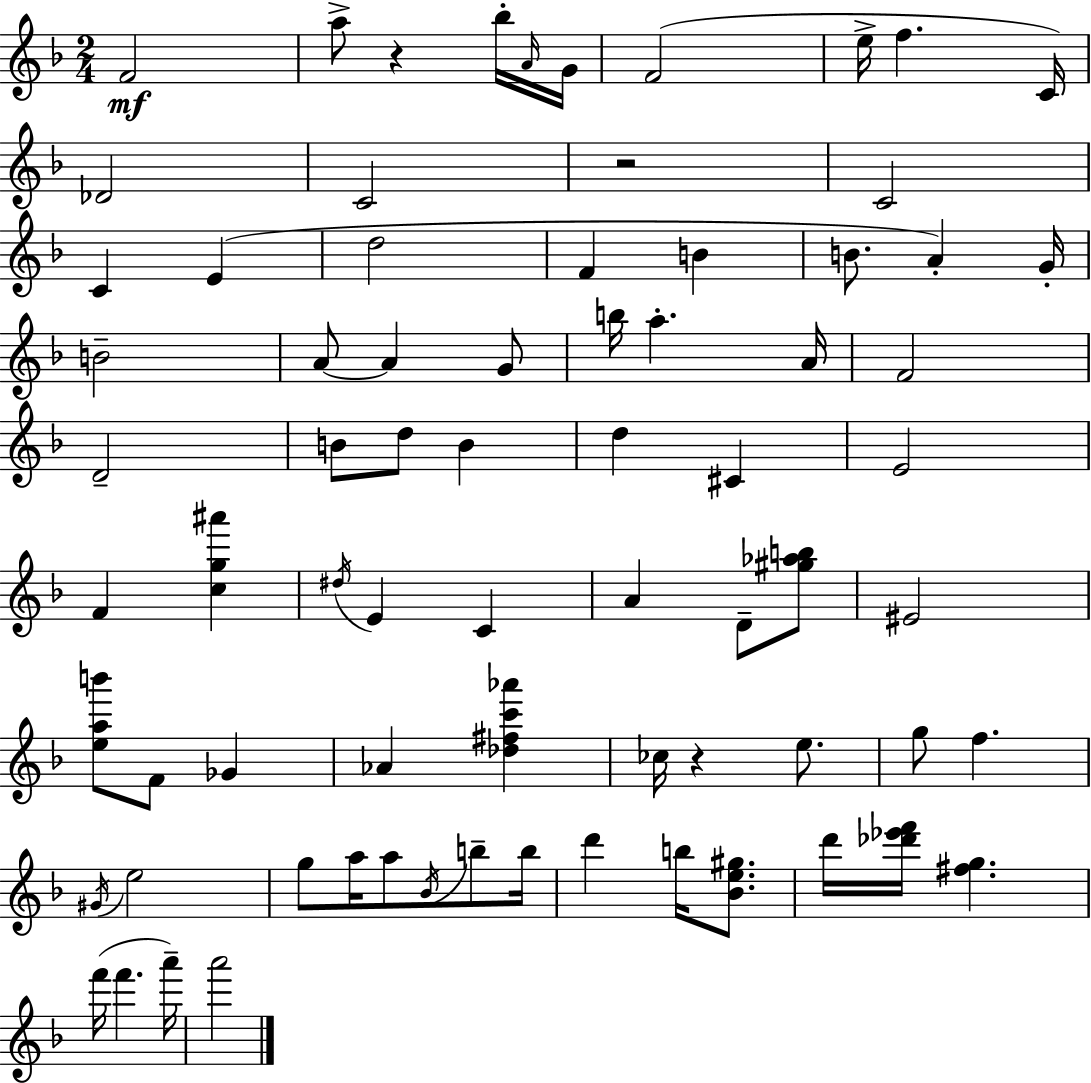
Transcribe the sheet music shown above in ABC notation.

X:1
T:
M:2/4
L:1/8
K:F
!mf!F4 | !accent!a z2 .b/2 {A/2} G/2 | (F4 | !accent!e/2 f3 C/2) |
_D4 | C4 | z4 | C4 |
C2 (E2 | d4 | F2 =B2 | =B3/2 .A2) .G/2 |
!tenuto!=B4 | A- A2 G | =b/2 .a3 A/2 | F4 |
!tenuto!D4 | =B d =B2 | d2 ^C2 | E4 |
F2 [cg^a']2 | {/^d/2} E2 C2 | A2 !tenuto!D [^g_a=b] | ^E4 |
[ea=b'] F _G2 | _A2 [_d^fc'_a']2 | _c/2 z2 e3/2 | g f3 |
{/^G/2} e4 | g a/2 a {/B/2} !tenuto!=b =b/2 | d'2 =b/2 [_Be^g]3/2 | d'/2 [_d'_e'f']/2 [^fg]3 |
(f'/2 f'3 !tenuto!a'/2) | a'4 |]